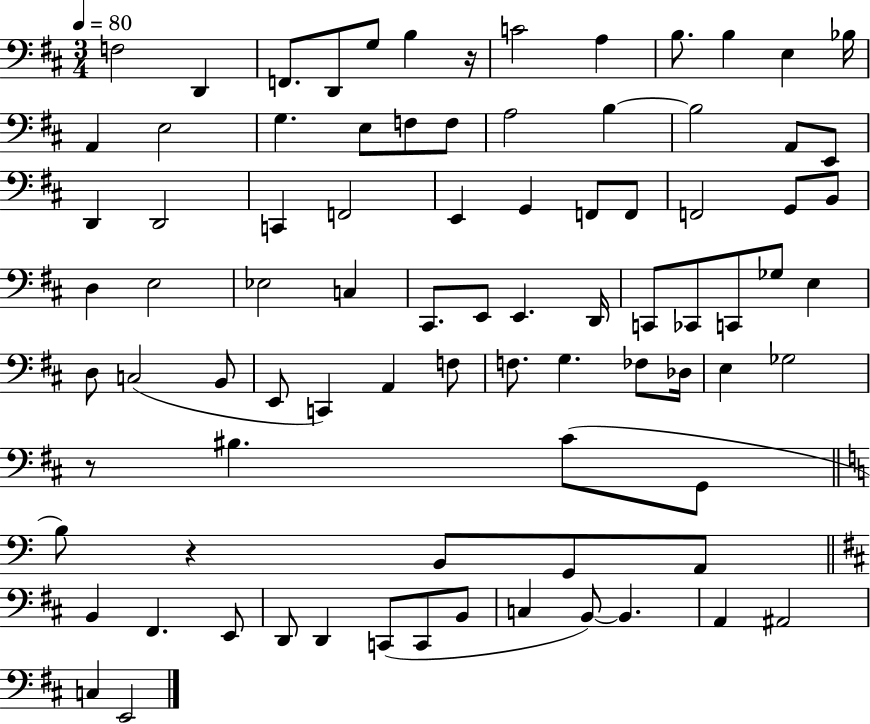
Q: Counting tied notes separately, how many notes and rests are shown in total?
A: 85